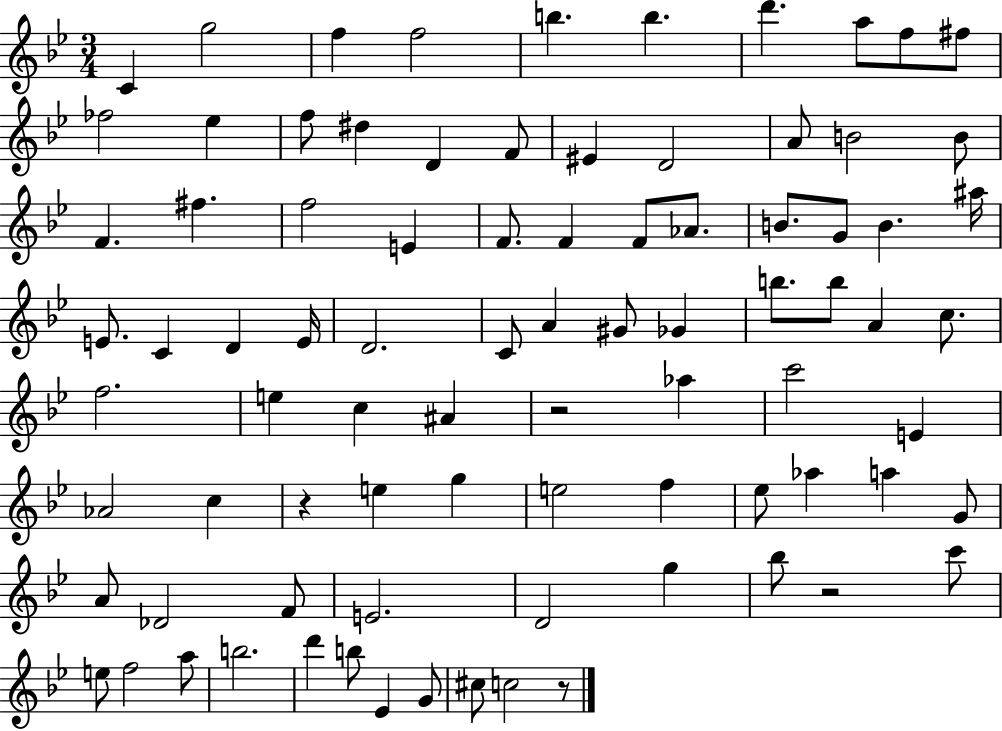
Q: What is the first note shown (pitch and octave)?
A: C4